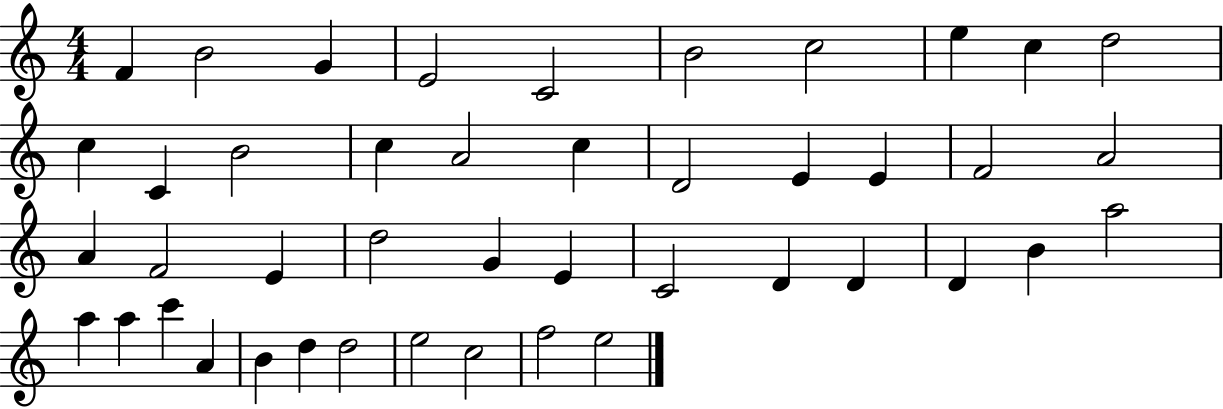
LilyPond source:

{
  \clef treble
  \numericTimeSignature
  \time 4/4
  \key c \major
  f'4 b'2 g'4 | e'2 c'2 | b'2 c''2 | e''4 c''4 d''2 | \break c''4 c'4 b'2 | c''4 a'2 c''4 | d'2 e'4 e'4 | f'2 a'2 | \break a'4 f'2 e'4 | d''2 g'4 e'4 | c'2 d'4 d'4 | d'4 b'4 a''2 | \break a''4 a''4 c'''4 a'4 | b'4 d''4 d''2 | e''2 c''2 | f''2 e''2 | \break \bar "|."
}